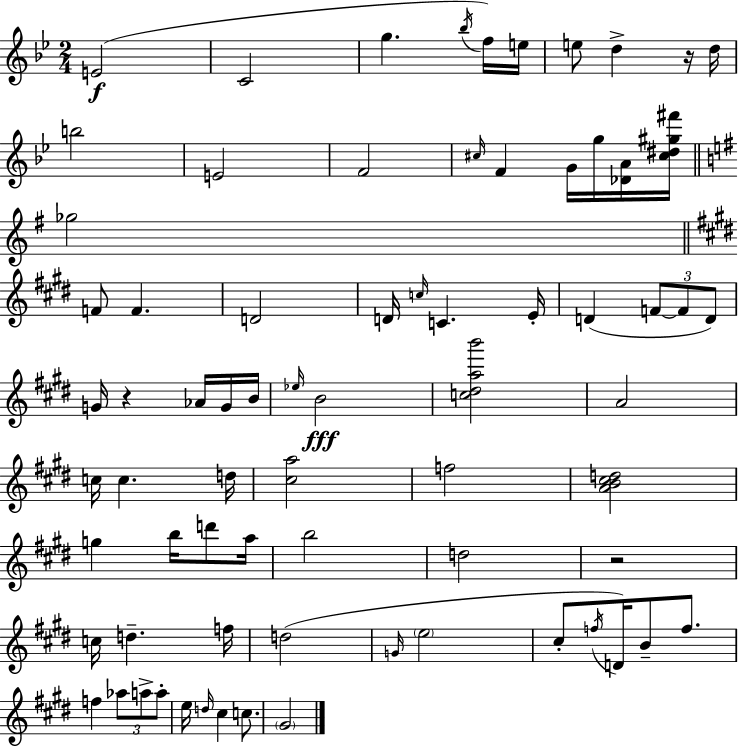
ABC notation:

X:1
T:
M:2/4
L:1/8
K:Bb
(!f!=E4 | C4 | g3 {/b/2} f/2) =e/2 | =e !accent!d2 z/2 d/2 |
=b4 | =E4 | F4 | {^c/2} F2 G/2 g/2 [_DA]/2 [^c^d^g^f']/2 ||
K:G
_g4 ||
K:E
=F =F3 | =D4 | =D/2 {=c/2} =C3 .E/2 | (=D2 (3=F- =F =D) |
=G/2 z2 _A/2 =G/2 B/2 | {_e/2} !fff!B4 | [=cdab']4 | A4 |
=c/2 =c3 =d/2 | [ca]4 | =f4 | [ABc=d]4 |
=g2 b/2 =d' a/2 | b4 | =d4 | z4 |
=c/2 !tenuto!=d3 =f/2 | (=d4 | {=G/2} e4 | .c {/=f/2} =D/2) !tenuto!B =f3/2 |
=f2 (3_a !accent!=a .=a | e/2 {=d/2} c2 =c3/2 | G4 |]